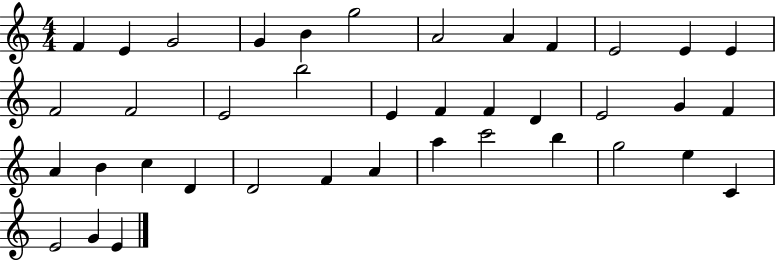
{
  \clef treble
  \numericTimeSignature
  \time 4/4
  \key c \major
  f'4 e'4 g'2 | g'4 b'4 g''2 | a'2 a'4 f'4 | e'2 e'4 e'4 | \break f'2 f'2 | e'2 b''2 | e'4 f'4 f'4 d'4 | e'2 g'4 f'4 | \break a'4 b'4 c''4 d'4 | d'2 f'4 a'4 | a''4 c'''2 b''4 | g''2 e''4 c'4 | \break e'2 g'4 e'4 | \bar "|."
}